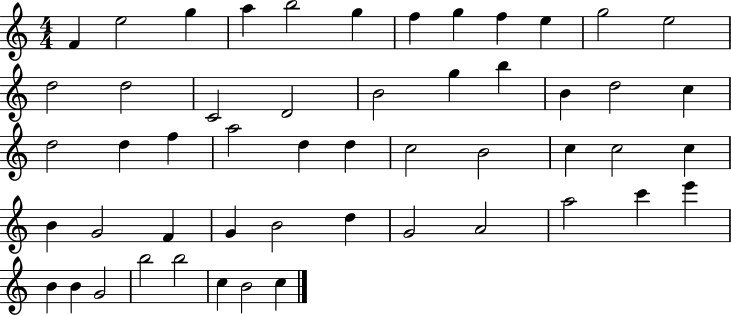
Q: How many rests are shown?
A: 0